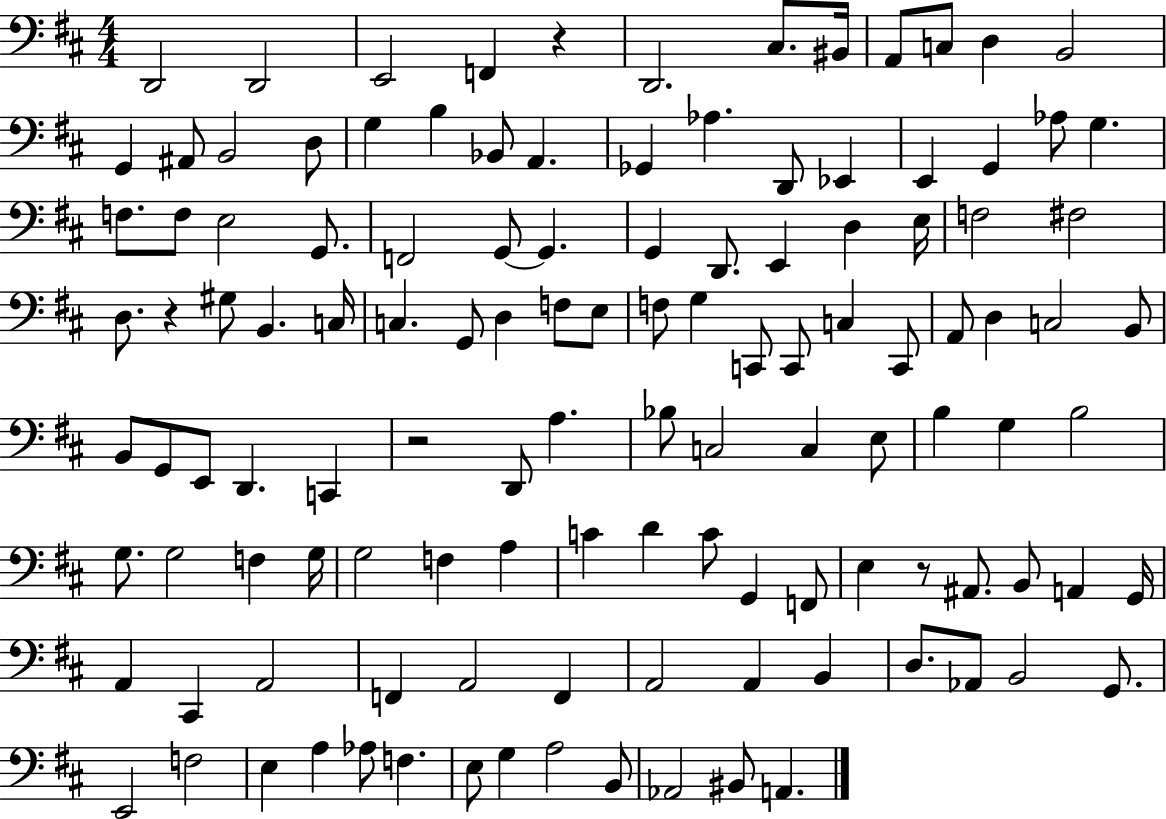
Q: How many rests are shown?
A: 4